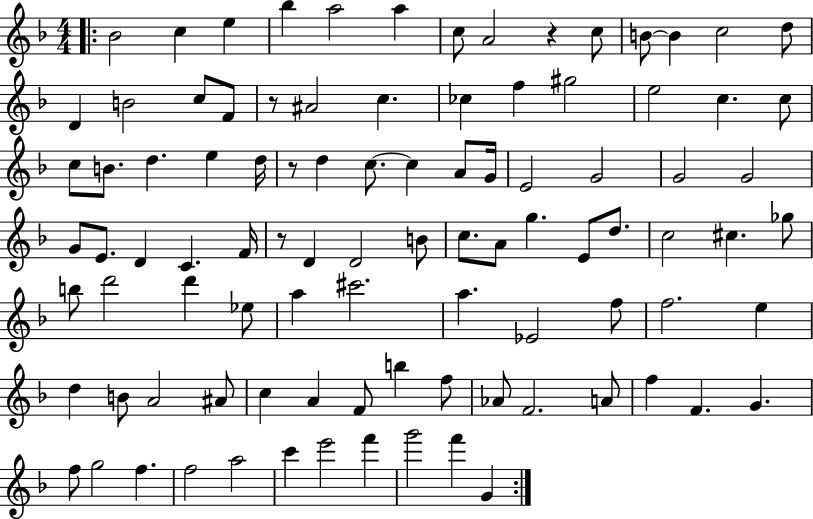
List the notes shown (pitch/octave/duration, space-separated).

Bb4/h C5/q E5/q Bb5/q A5/h A5/q C5/e A4/h R/q C5/e B4/e B4/q C5/h D5/e D4/q B4/h C5/e F4/e R/e A#4/h C5/q. Cb5/q F5/q G#5/h E5/h C5/q. C5/e C5/e B4/e. D5/q. E5/q D5/s R/e D5/q C5/e. C5/q A4/e G4/s E4/h G4/h G4/h G4/h G4/e E4/e. D4/q C4/q. F4/s R/e D4/q D4/h B4/e C5/e. A4/e G5/q. E4/e D5/e. C5/h C#5/q. Gb5/e B5/e D6/h D6/q Eb5/e A5/q C#6/h. A5/q. Eb4/h F5/e F5/h. E5/q D5/q B4/e A4/h A#4/e C5/q A4/q F4/e B5/q F5/e Ab4/e F4/h. A4/e F5/q F4/q. G4/q. F5/e G5/h F5/q. F5/h A5/h C6/q E6/h F6/q G6/h F6/q G4/q